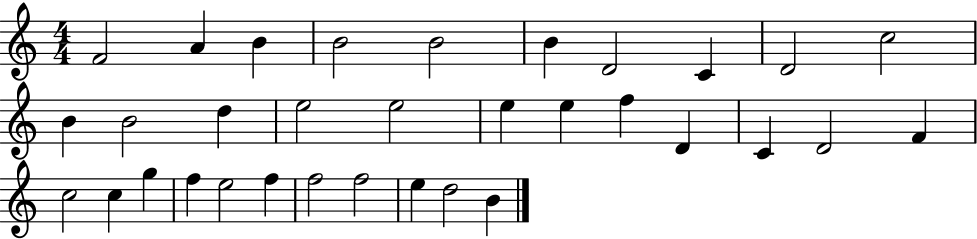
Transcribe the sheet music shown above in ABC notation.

X:1
T:
M:4/4
L:1/8
K:C
F4 A2 B2 | B4 B4 | B2 D4 C2 | D4 c4 |
B2 B4 d2 | e4 e4 | e2 e2 f2 D2 | C2 D4 F2 |
c4 c2 g2 | f2 e4 f2 | f4 f4 | e2 d4 B2 |]